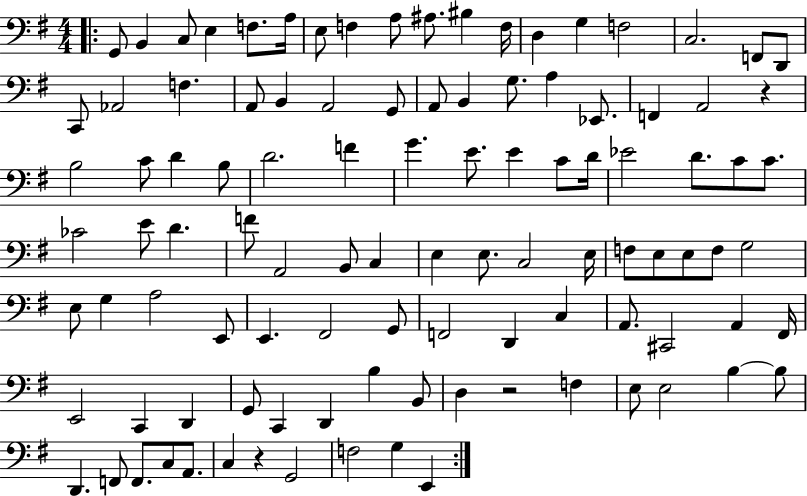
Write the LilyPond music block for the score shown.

{
  \clef bass
  \numericTimeSignature
  \time 4/4
  \key g \major
  \repeat volta 2 { \bar ".|:" g,8 b,4 c8 e4 f8. a16 | e8 f4 a8 ais8. bis4 f16 | d4 g4 f2 | c2. f,8 d,8 | \break c,8 aes,2 f4. | a,8 b,4 a,2 g,8 | a,8 b,4 g8. a4 ees,8. | f,4 a,2 r4 | \break b2 c'8 d'4 b8 | d'2. f'4 | g'4. e'8. e'4 c'8 d'16 | ees'2 d'8. c'8 c'8. | \break ces'2 e'8 d'4. | f'8 a,2 b,8 c4 | e4 e8. c2 e16 | f8 e8 e8 f8 g2 | \break e8 g4 a2 e,8 | e,4. fis,2 g,8 | f,2 d,4 c4 | a,8. cis,2 a,4 fis,16 | \break e,2 c,4 d,4 | g,8 c,4 d,4 b4 b,8 | d4 r2 f4 | e8 e2 b4~ b8 | \break d,4. f,8 f,8. c8 a,8. | c4 r4 g,2 | f2 g4 e,4 | }
}